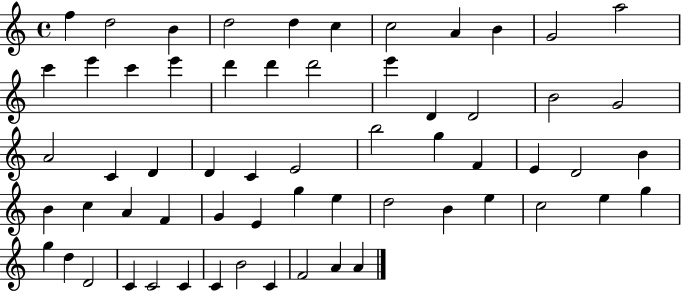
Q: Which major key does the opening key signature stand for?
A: C major